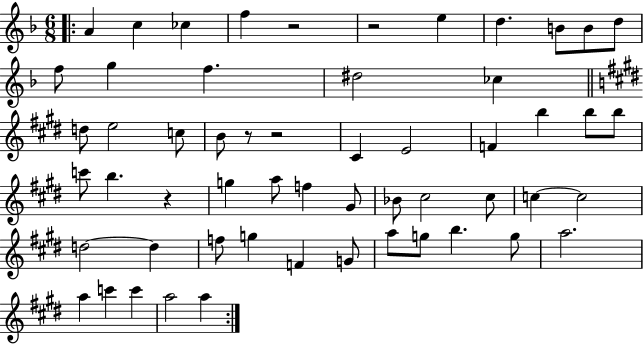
{
  \clef treble
  \numericTimeSignature
  \time 6/8
  \key f \major
  \repeat volta 2 { \bar ".|:" a'4 c''4 ces''4 | f''4 r2 | r2 e''4 | d''4. b'8 b'8 d''8 | \break f''8 g''4 f''4. | dis''2 ces''4 | \bar "||" \break \key e \major d''8 e''2 c''8 | b'8 r8 r2 | cis'4 e'2 | f'4 b''4 b''8 b''8 | \break c'''8 b''4. r4 | g''4 a''8 f''4 gis'8 | bes'8 cis''2 cis''8 | c''4~ c''2 | \break d''2~ d''4 | f''8 g''4 f'4 g'8 | a''8 g''8 b''4. g''8 | a''2. | \break a''4 c'''4 c'''4 | a''2 a''4 | }
}